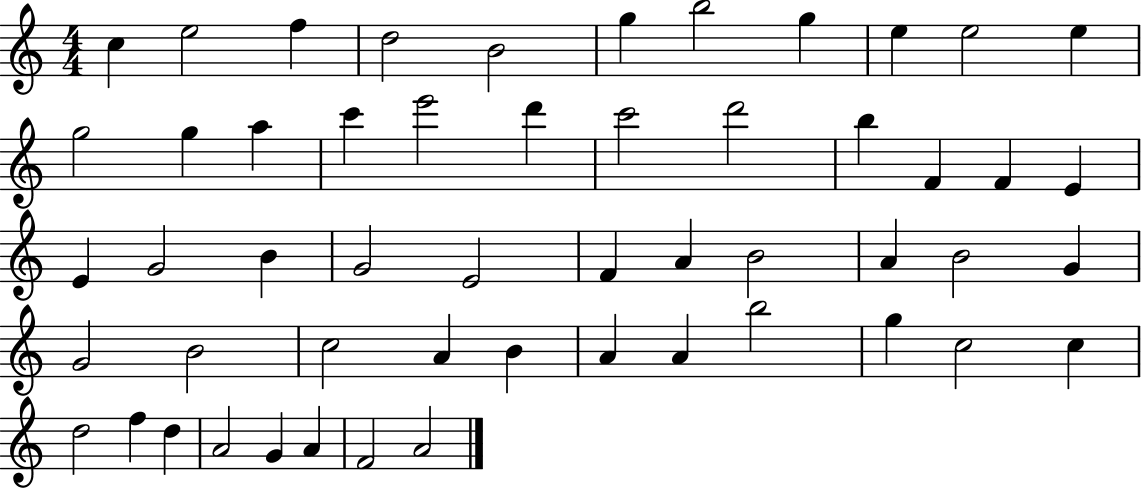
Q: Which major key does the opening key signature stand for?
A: C major